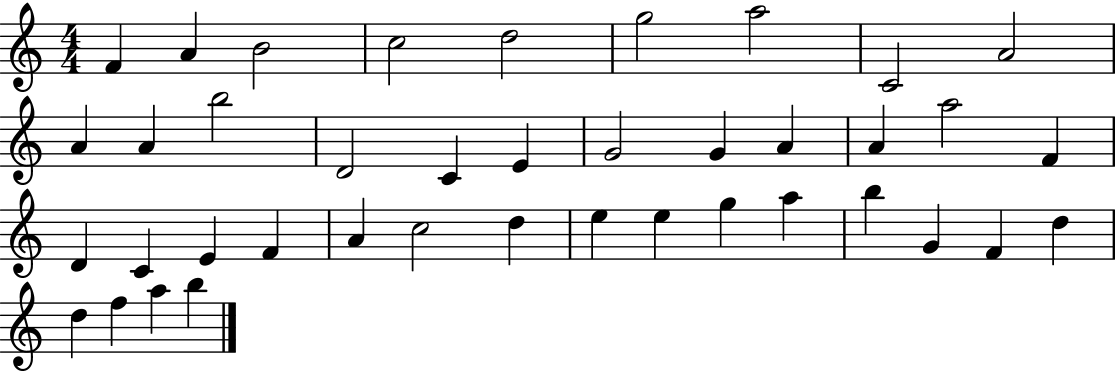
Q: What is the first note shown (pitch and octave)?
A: F4